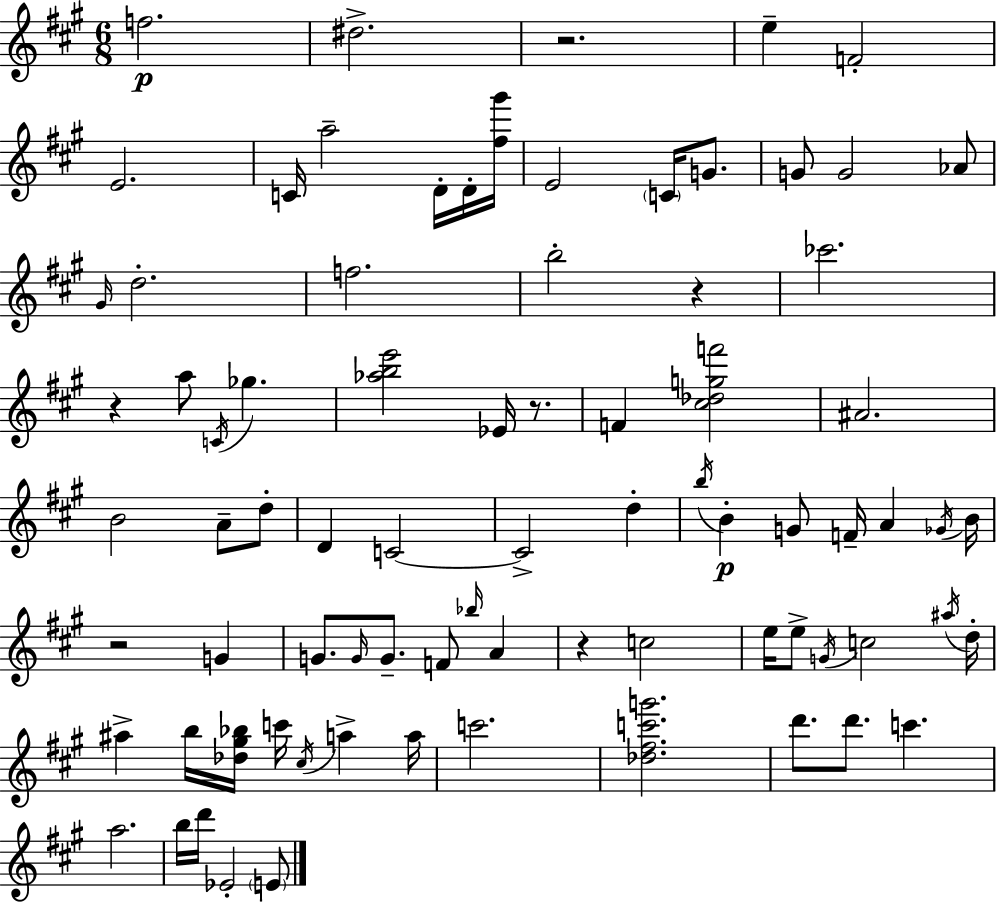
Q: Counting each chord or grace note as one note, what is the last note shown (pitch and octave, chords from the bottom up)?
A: E4